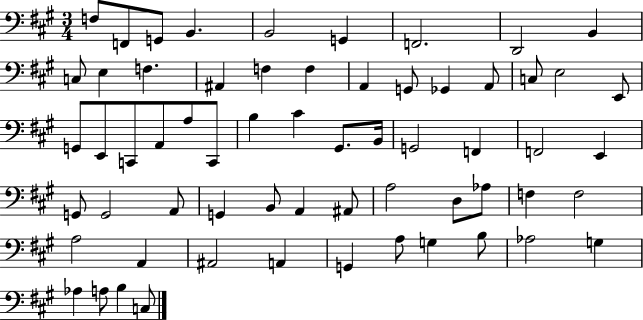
{
  \clef bass
  \numericTimeSignature
  \time 3/4
  \key a \major
  f8 f,8 g,8 b,4. | b,2 g,4 | f,2. | d,2 b,4 | \break c8 e4 f4. | ais,4 f4 f4 | a,4 g,8 ges,4 a,8 | c8 e2 e,8 | \break g,8 e,8 c,8 a,8 a8 c,8 | b4 cis'4 gis,8. b,16 | g,2 f,4 | f,2 e,4 | \break g,8 g,2 a,8 | g,4 b,8 a,4 ais,8 | a2 d8 aes8 | f4 f2 | \break a2 a,4 | ais,2 a,4 | g,4 a8 g4 b8 | aes2 g4 | \break aes4 a8 b4 c8 | \bar "|."
}